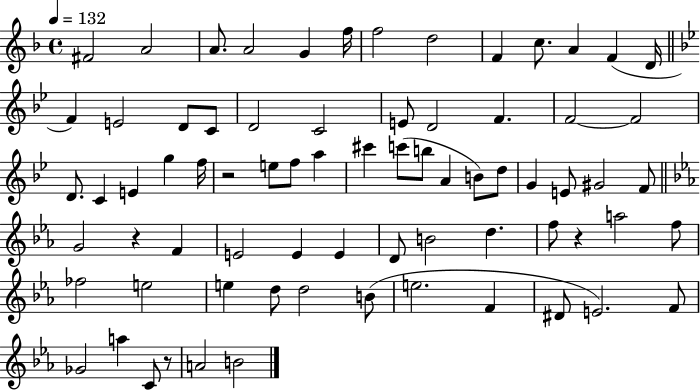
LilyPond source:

{
  \clef treble
  \time 4/4
  \defaultTimeSignature
  \key f \major
  \tempo 4 = 132
  fis'2 a'2 | a'8. a'2 g'4 f''16 | f''2 d''2 | f'4 c''8. a'4 f'4( d'16 | \break \bar "||" \break \key bes \major f'4) e'2 d'8 c'8 | d'2 c'2 | e'8 d'2 f'4. | f'2~ f'2 | \break d'8. c'4 e'4 g''4 f''16 | r2 e''8 f''8 a''4 | cis'''4 c'''8( b''8 a'4 b'8) d''8 | g'4 e'8 gis'2 f'8 | \break \bar "||" \break \key ees \major g'2 r4 f'4 | e'2 e'4 e'4 | d'8 b'2 d''4. | f''8 r4 a''2 f''8 | \break fes''2 e''2 | e''4 d''8 d''2 b'8( | e''2. f'4 | dis'8 e'2.) f'8 | \break ges'2 a''4 c'8 r8 | a'2 b'2 | \bar "|."
}